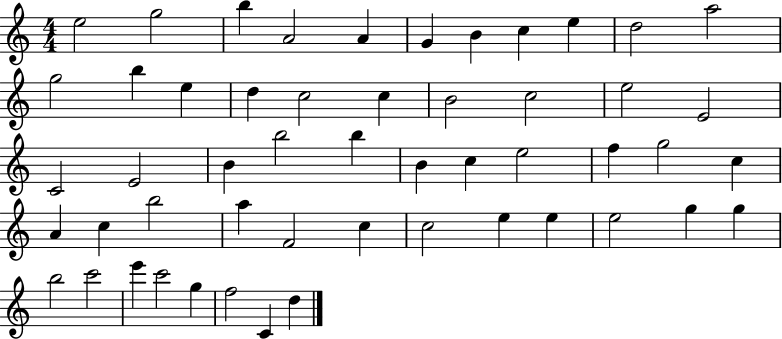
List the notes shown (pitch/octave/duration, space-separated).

E5/h G5/h B5/q A4/h A4/q G4/q B4/q C5/q E5/q D5/h A5/h G5/h B5/q E5/q D5/q C5/h C5/q B4/h C5/h E5/h E4/h C4/h E4/h B4/q B5/h B5/q B4/q C5/q E5/h F5/q G5/h C5/q A4/q C5/q B5/h A5/q F4/h C5/q C5/h E5/q E5/q E5/h G5/q G5/q B5/h C6/h E6/q C6/h G5/q F5/h C4/q D5/q